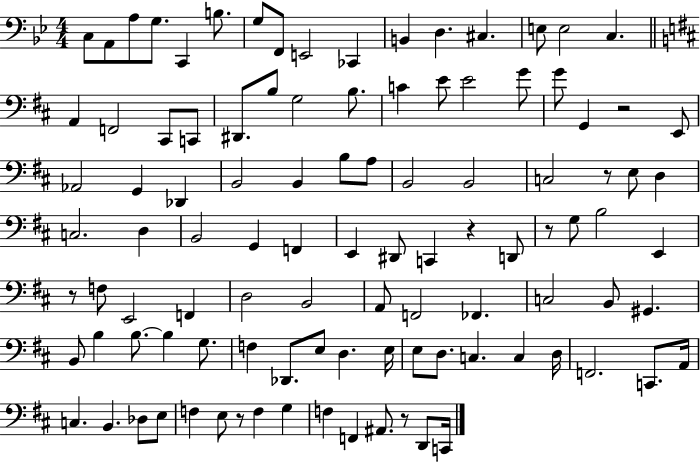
C3/e A2/e A3/e G3/e. C2/q B3/e. G3/e F2/e E2/h Cb2/q B2/q D3/q. C#3/q. E3/e E3/h C3/q. A2/q F2/h C#2/e C2/e D#2/e. B3/e G3/h B3/e. C4/q E4/e E4/h G4/e G4/e G2/q R/h E2/e Ab2/h G2/q Db2/q B2/h B2/q B3/e A3/e B2/h B2/h C3/h R/e E3/e D3/q C3/h. D3/q B2/h G2/q F2/q E2/q D#2/e C2/q R/q D2/e R/e G3/e B3/h E2/q R/e F3/e E2/h F2/q D3/h B2/h A2/e F2/h Fb2/q. C3/h B2/e G#2/q. B2/e B3/q B3/e. B3/q G3/e. F3/q Db2/e. E3/e D3/q. E3/s E3/e D3/e. C3/q. C3/q D3/s F2/h. C2/e. A2/s C3/q. B2/q. Db3/e E3/e F3/q E3/e R/e F3/q G3/q F3/q F2/q A#2/e. R/e D2/e C2/s